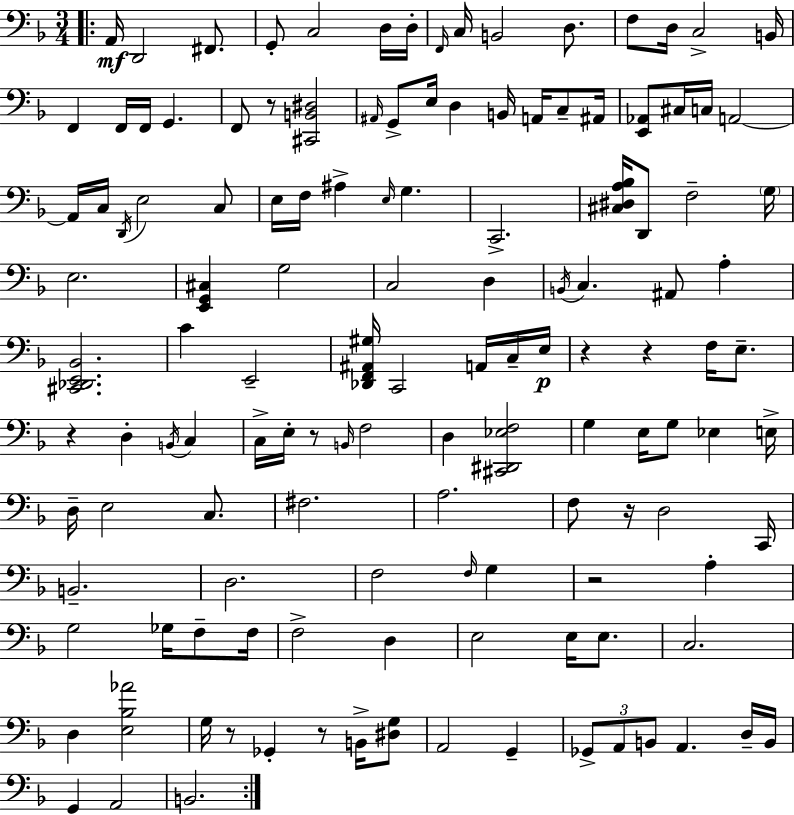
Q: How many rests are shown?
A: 9